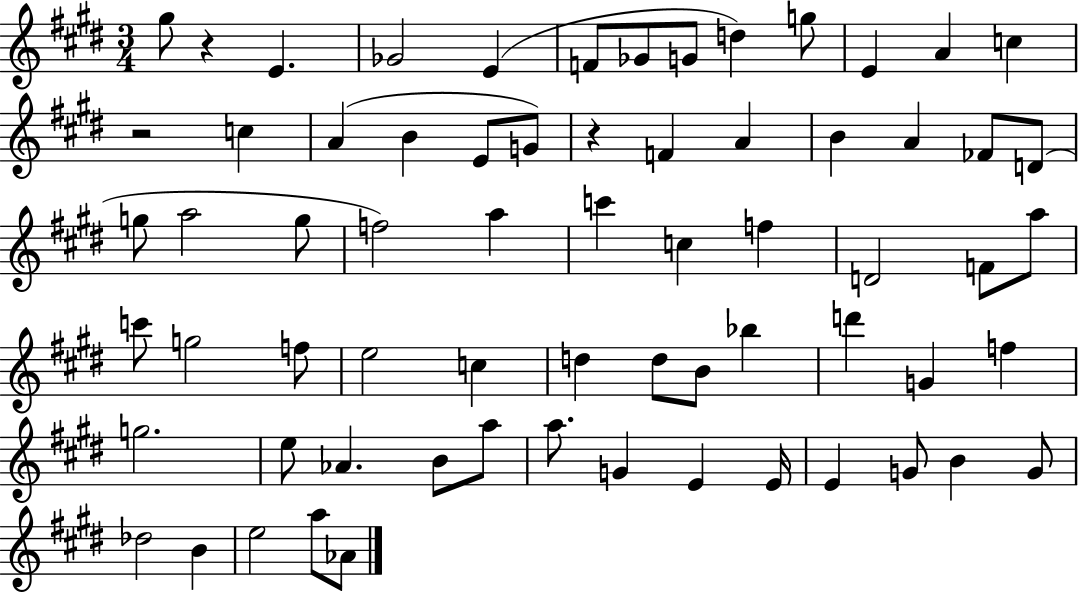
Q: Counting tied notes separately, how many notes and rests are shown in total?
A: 67